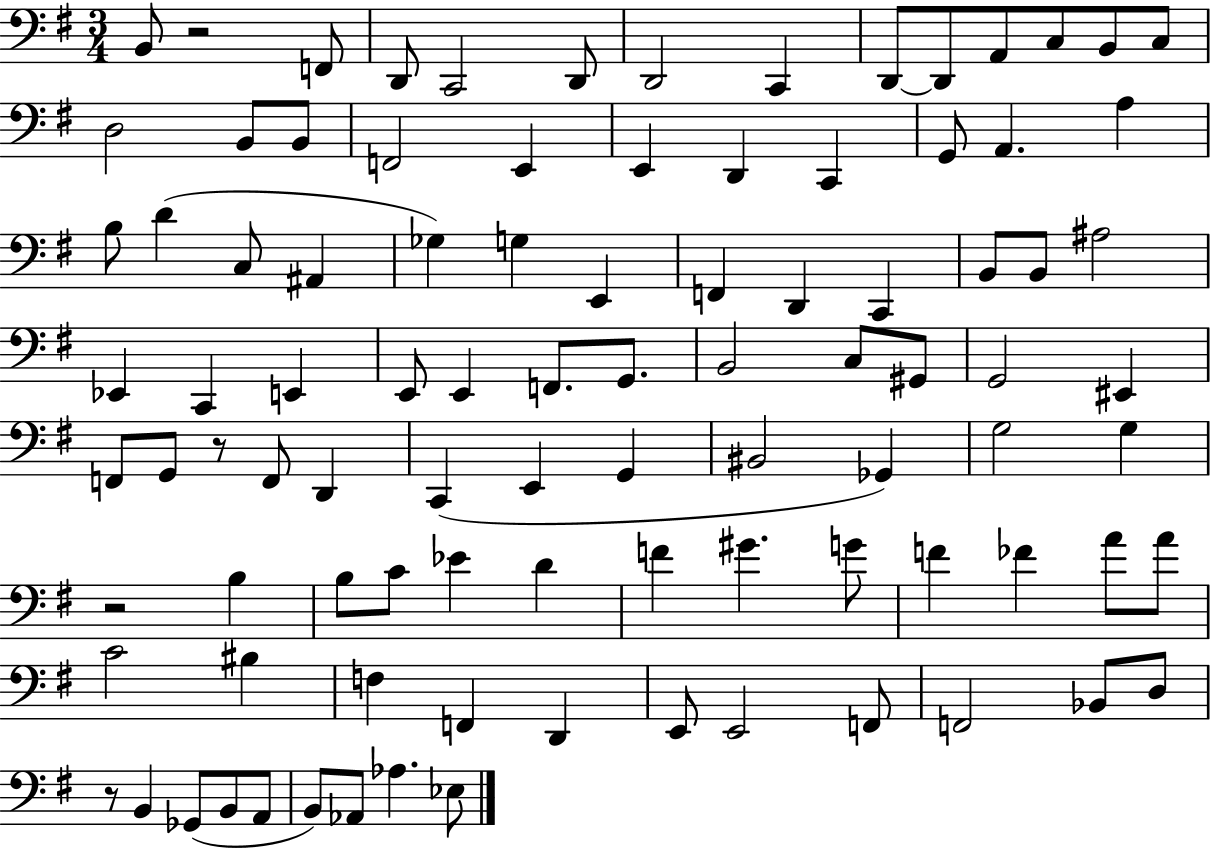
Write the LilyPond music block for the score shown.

{
  \clef bass
  \numericTimeSignature
  \time 3/4
  \key g \major
  b,8 r2 f,8 | d,8 c,2 d,8 | d,2 c,4 | d,8~ d,8 a,8 c8 b,8 c8 | \break d2 b,8 b,8 | f,2 e,4 | e,4 d,4 c,4 | g,8 a,4. a4 | \break b8 d'4( c8 ais,4 | ges4) g4 e,4 | f,4 d,4 c,4 | b,8 b,8 ais2 | \break ees,4 c,4 e,4 | e,8 e,4 f,8. g,8. | b,2 c8 gis,8 | g,2 eis,4 | \break f,8 g,8 r8 f,8 d,4 | c,4( e,4 g,4 | bis,2 ges,4) | g2 g4 | \break r2 b4 | b8 c'8 ees'4 d'4 | f'4 gis'4. g'8 | f'4 fes'4 a'8 a'8 | \break c'2 bis4 | f4 f,4 d,4 | e,8 e,2 f,8 | f,2 bes,8 d8 | \break r8 b,4 ges,8( b,8 a,8 | b,8) aes,8 aes4. ees8 | \bar "|."
}